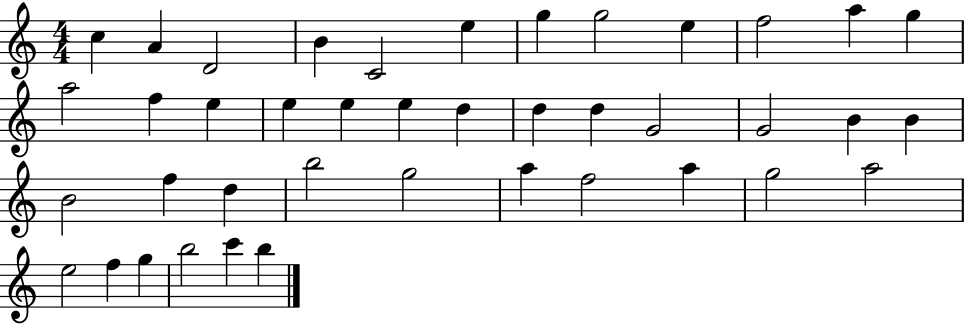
X:1
T:
M:4/4
L:1/8
K:C
c2 A2 D4 | B2 C4 e2 | g2 g4 e2 | f4 a2 g2 |
a4 f2 e2 | e2 e2 e2 d2 | d2 d2 G4 | G4 B2 B2 |
B4 f2 d2 | b4 g4 | a2 f4 a2 | g4 a4 |
e4 f2 g2 | b4 c'2 b2 |]